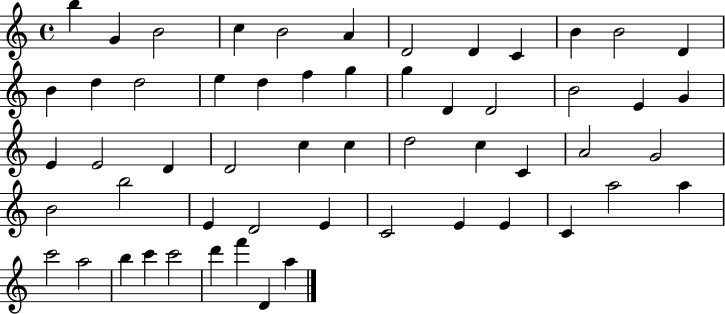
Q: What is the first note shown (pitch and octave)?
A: B5